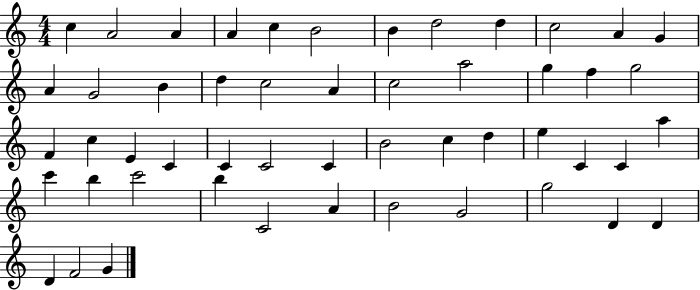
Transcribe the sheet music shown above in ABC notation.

X:1
T:
M:4/4
L:1/8
K:C
c2 A4 A2 | A2 c2 B4 | B2 d4 d2 | c4 A2 G2 |
A2 G4 B2 | d2 c4 A2 | c4 a4 | g2 f2 g4 |
F2 c2 E2 C2 | C2 C4 C2 | B4 c2 d2 | e2 C2 C2 a2 |
c'2 b2 c'4 | b2 C4 A2 | B4 G4 | g4 D2 D2 |
D2 F4 G2 |]